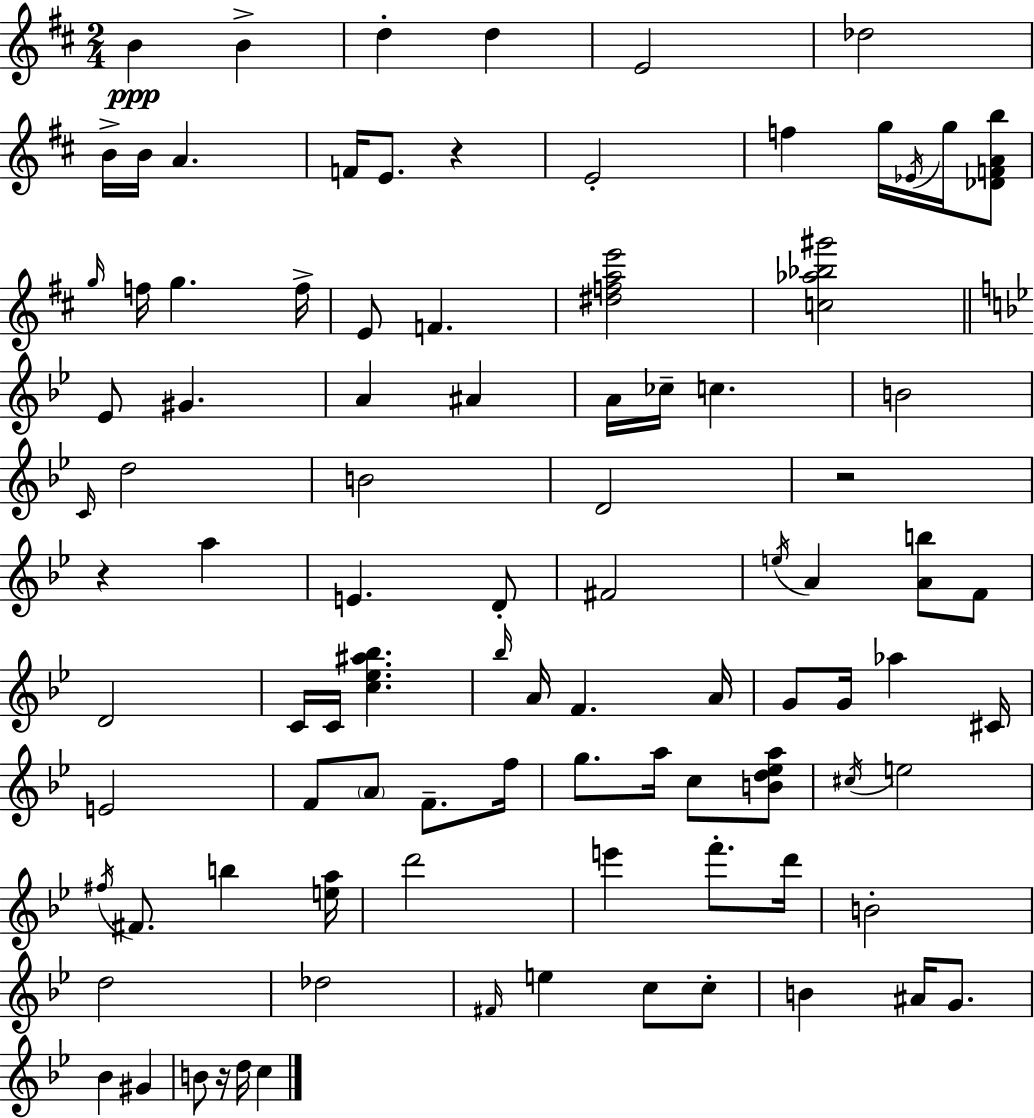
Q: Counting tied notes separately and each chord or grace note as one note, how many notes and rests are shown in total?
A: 95